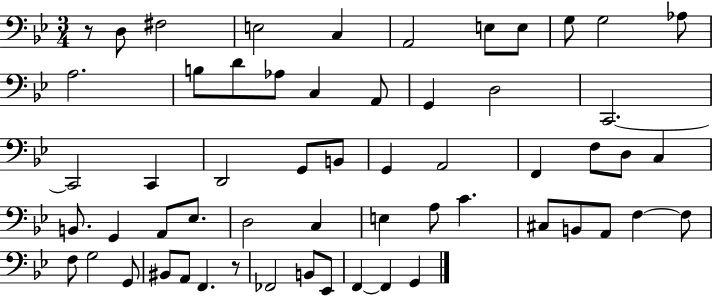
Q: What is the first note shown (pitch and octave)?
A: D3